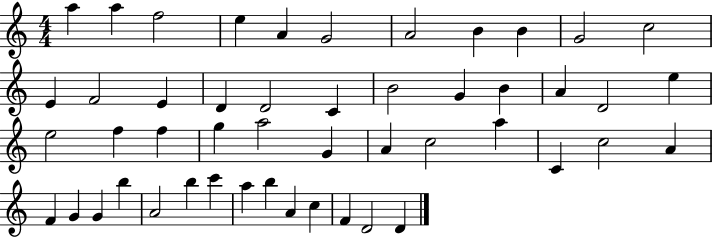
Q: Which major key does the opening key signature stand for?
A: C major